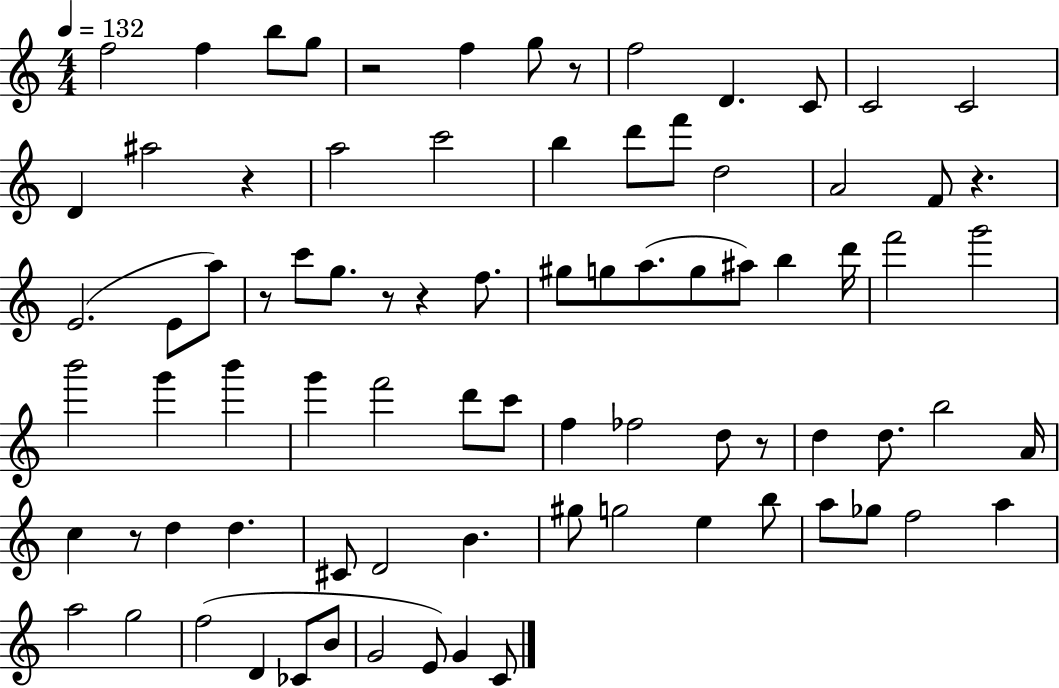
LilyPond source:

{
  \clef treble
  \numericTimeSignature
  \time 4/4
  \key c \major
  \tempo 4 = 132
  f''2 f''4 b''8 g''8 | r2 f''4 g''8 r8 | f''2 d'4. c'8 | c'2 c'2 | \break d'4 ais''2 r4 | a''2 c'''2 | b''4 d'''8 f'''8 d''2 | a'2 f'8 r4. | \break e'2.( e'8 a''8) | r8 c'''8 g''8. r8 r4 f''8. | gis''8 g''8 a''8.( g''8 ais''8) b''4 d'''16 | f'''2 g'''2 | \break b'''2 g'''4 b'''4 | g'''4 f'''2 d'''8 c'''8 | f''4 fes''2 d''8 r8 | d''4 d''8. b''2 a'16 | \break c''4 r8 d''4 d''4. | cis'8 d'2 b'4. | gis''8 g''2 e''4 b''8 | a''8 ges''8 f''2 a''4 | \break a''2 g''2 | f''2( d'4 ces'8 b'8 | g'2 e'8) g'4 c'8 | \bar "|."
}